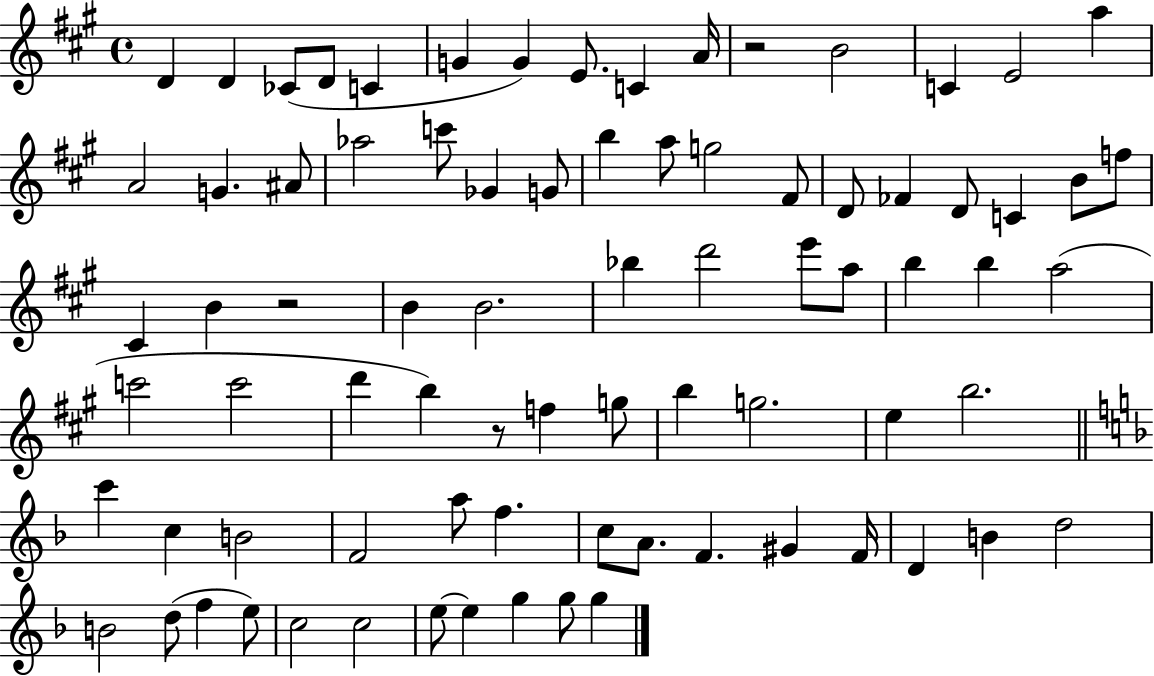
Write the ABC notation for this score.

X:1
T:
M:C
L:1/8
K:A
D2 D2 (_C D =C2 | =G2 =G2) E3/2 =C2 A/2 | z4 B4 | =C2 E4 a2 |
A4 =G3 ^A | _a4 =c' _G2 =G | b2 a =g4 F | D _F2 D =C2 B =f |
C2 B2 z4 | B2 B6 | _b2 d'4 e' a | b2 b2 (a4 |
=c'4 =c'4 | d'2 b2) z =f2 =g | b2 =g6 | e2 b6 ||
K:F
c'2 c2 =B4 | F4 a f3 | c A3/2 F3 ^G2 F/2 | D2 =B2 d4 |
=B4 (d f2 e) | c4 c4 | e- e2 g2 g g2 |]